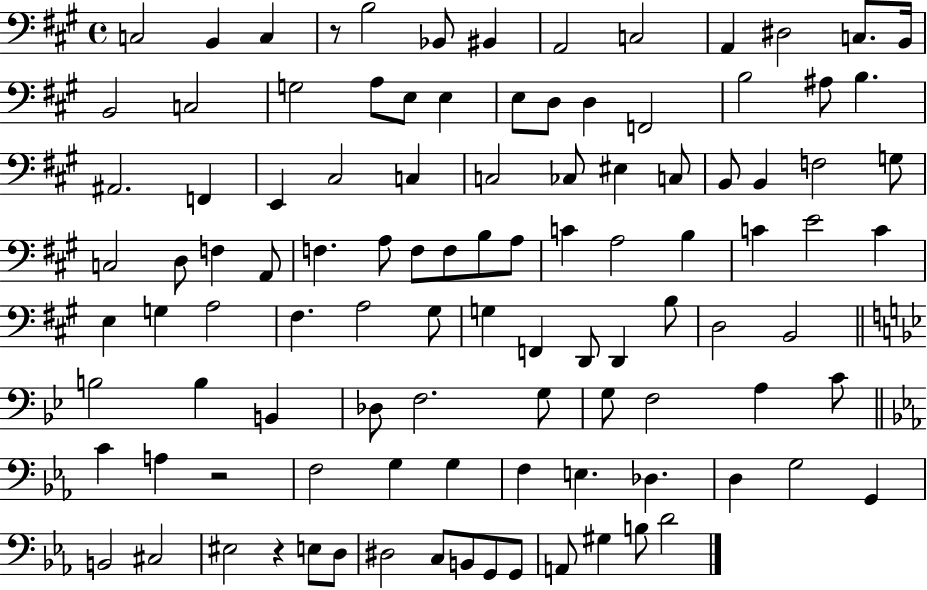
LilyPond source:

{
  \clef bass
  \time 4/4
  \defaultTimeSignature
  \key a \major
  c2 b,4 c4 | r8 b2 bes,8 bis,4 | a,2 c2 | a,4 dis2 c8. b,16 | \break b,2 c2 | g2 a8 e8 e4 | e8 d8 d4 f,2 | b2 ais8 b4. | \break ais,2. f,4 | e,4 cis2 c4 | c2 ces8 eis4 c8 | b,8 b,4 f2 g8 | \break c2 d8 f4 a,8 | f4. a8 f8 f8 b8 a8 | c'4 a2 b4 | c'4 e'2 c'4 | \break e4 g4 a2 | fis4. a2 gis8 | g4 f,4 d,8 d,4 b8 | d2 b,2 | \break \bar "||" \break \key g \minor b2 b4 b,4 | des8 f2. g8 | g8 f2 a4 c'8 | \bar "||" \break \key c \minor c'4 a4 r2 | f2 g4 g4 | f4 e4. des4. | d4 g2 g,4 | \break b,2 cis2 | eis2 r4 e8 d8 | dis2 c8 b,8 g,8 g,8 | a,8 gis4 b8 d'2 | \break \bar "|."
}